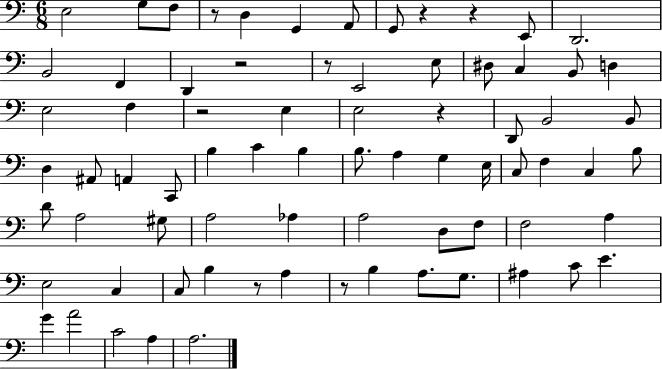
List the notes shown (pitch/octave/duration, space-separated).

E3/h G3/e F3/e R/e D3/q G2/q A2/e G2/e R/q R/q E2/e D2/h. B2/h F2/q D2/q R/h R/e E2/h E3/e D#3/e C3/q B2/e D3/q E3/h F3/q R/h E3/q E3/h R/q D2/e B2/h B2/e D3/q A#2/e A2/q C2/e B3/q C4/q B3/q B3/e. A3/q G3/q E3/s C3/e F3/q C3/q B3/e D4/e A3/h G#3/e A3/h Ab3/q A3/h D3/e F3/e F3/h A3/q E3/h C3/q C3/e B3/q R/e A3/q R/e B3/q A3/e. G3/e. A#3/q C4/e E4/q. G4/q A4/h C4/h A3/q A3/h.